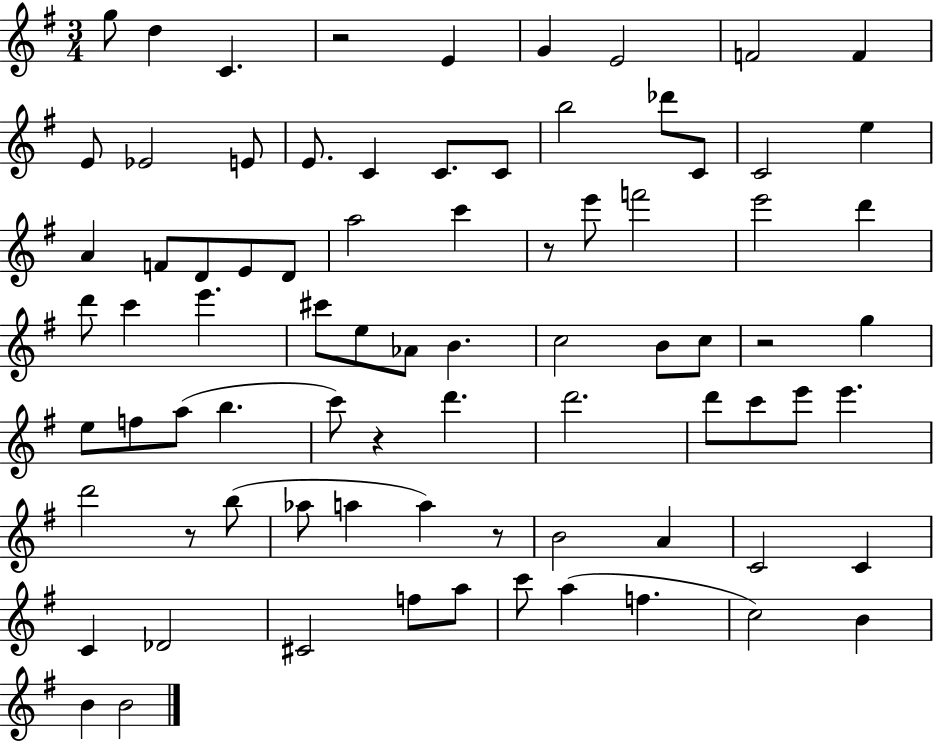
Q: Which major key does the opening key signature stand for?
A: G major